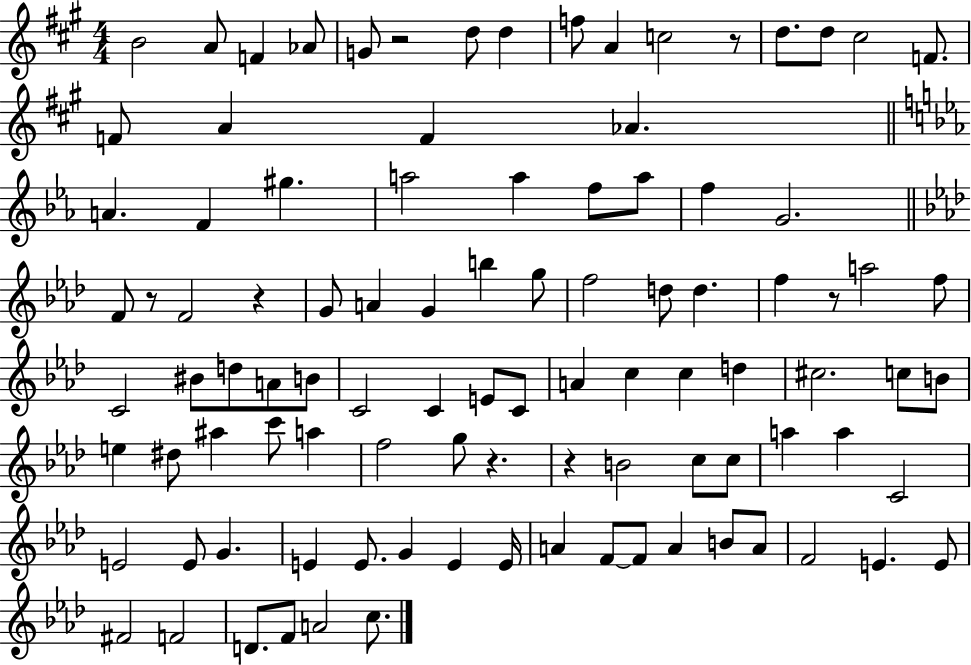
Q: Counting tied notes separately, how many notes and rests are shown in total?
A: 99